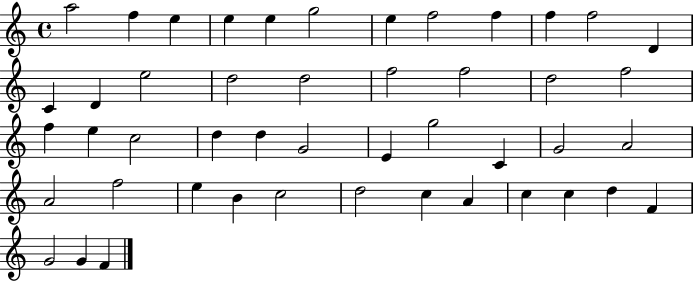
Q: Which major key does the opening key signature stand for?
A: C major